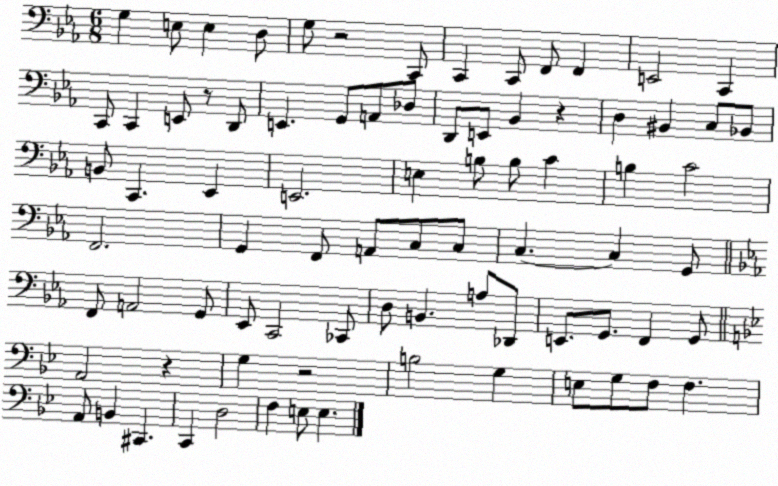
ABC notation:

X:1
T:
M:6/8
L:1/8
K:Eb clef=bass
G,2 =E, =E,2 D, | G, z4 C,, | C,,2 C,, F,, F,,2 | =E,,4 C,,2 |
C,, C,,2 =E,, z D,, | =E,,3 G,, =A,, _D, | D,, =E,, B,,2 z2 | D,2 ^B,,2 C, _B,, |
=B,, C,,3 E,,2 | =E,,6 | =E,2 =B, =B, C2 | =B,2 C4 |
F,,6 | G,,2 F,, =A,, C, C, | C,3- C,2 G,, ||
K:Cm clef=bass
F,, =A,,4 G,, | E,, C,,4 _C,, | D, =B,,3 =A, _D,, | =E,,3/2 G,,3/2 F,,2 G,, ||
K:Gm clef=bass
A,,4 z2 | G,2 z4 | =B,4 G,2 | =E, G, F, F,3 |
A,, =B,,2 ^C,,3 | C,,2 D,4 | F,2 =E, =E,3 |]